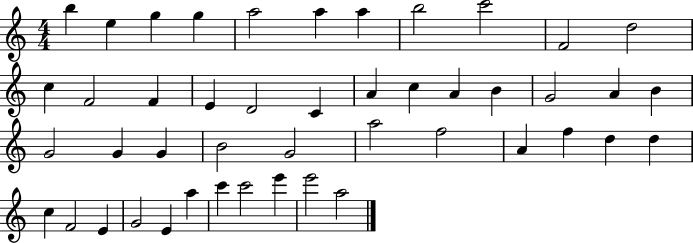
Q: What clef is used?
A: treble